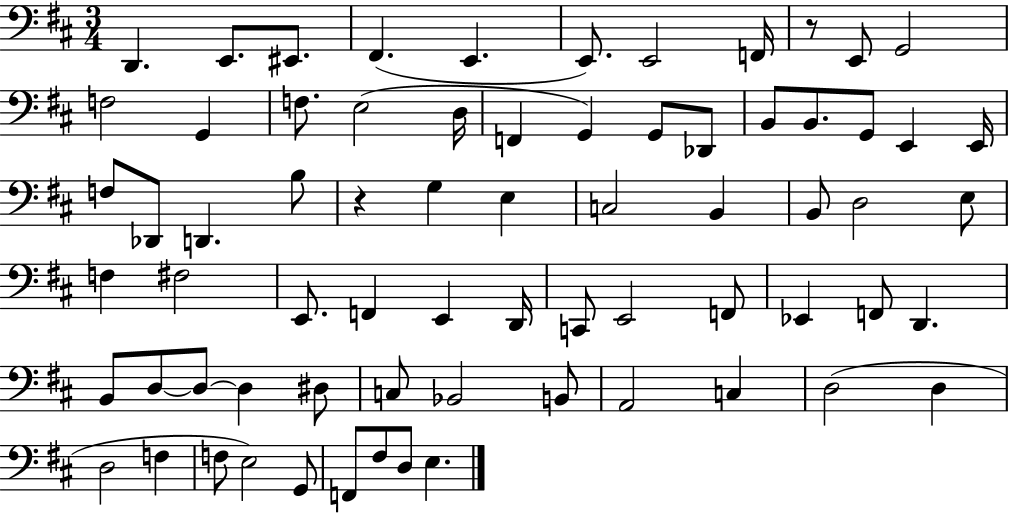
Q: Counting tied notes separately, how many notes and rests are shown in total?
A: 70